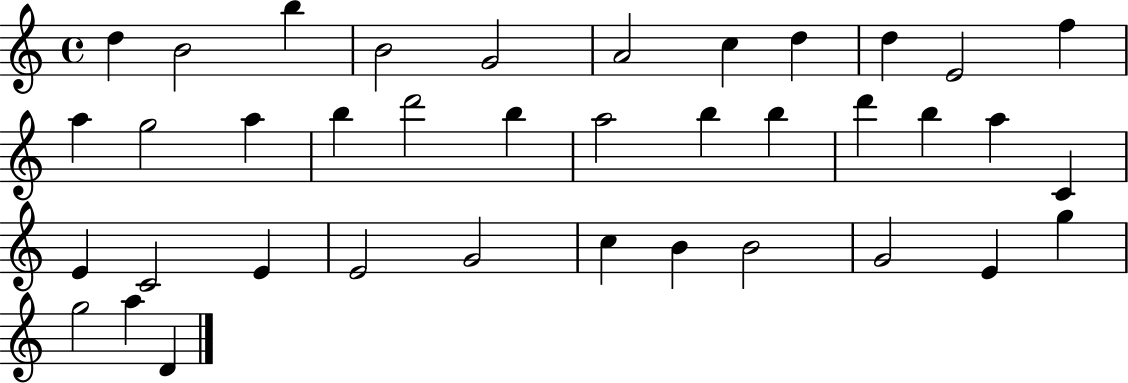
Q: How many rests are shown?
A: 0